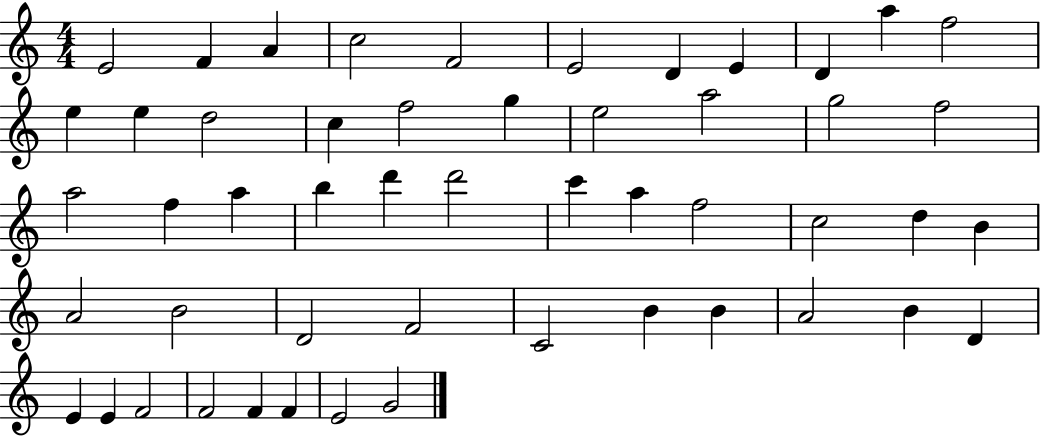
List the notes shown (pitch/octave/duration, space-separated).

E4/h F4/q A4/q C5/h F4/h E4/h D4/q E4/q D4/q A5/q F5/h E5/q E5/q D5/h C5/q F5/h G5/q E5/h A5/h G5/h F5/h A5/h F5/q A5/q B5/q D6/q D6/h C6/q A5/q F5/h C5/h D5/q B4/q A4/h B4/h D4/h F4/h C4/h B4/q B4/q A4/h B4/q D4/q E4/q E4/q F4/h F4/h F4/q F4/q E4/h G4/h